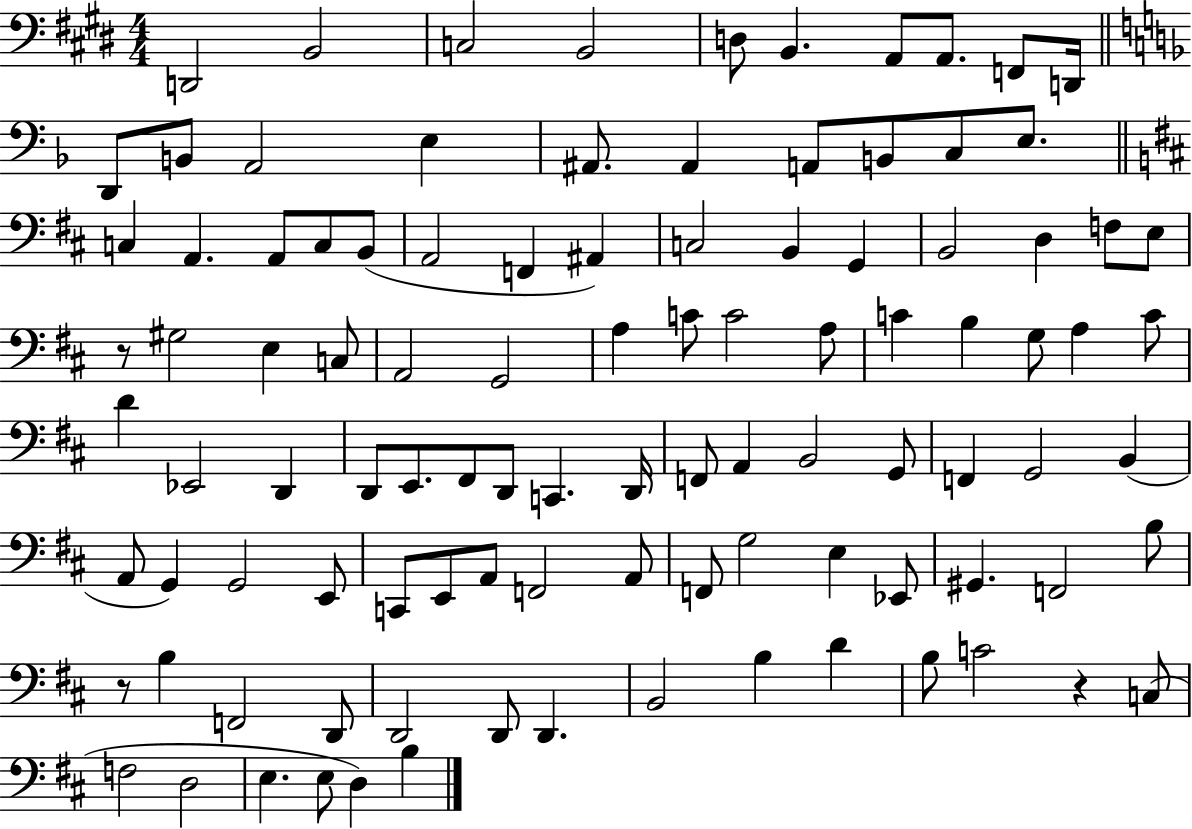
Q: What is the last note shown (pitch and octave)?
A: B3